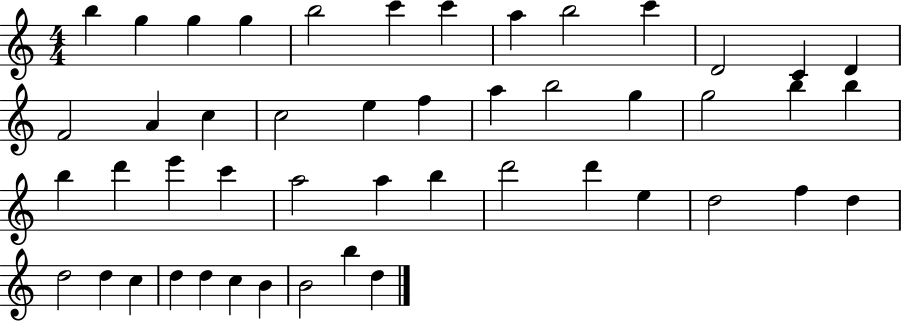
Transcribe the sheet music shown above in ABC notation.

X:1
T:
M:4/4
L:1/8
K:C
b2 g2 g2 g2 | b4 c'2 c'2 | a2 b4 c'2 | D4 C2 D2 |
F4 A2 c2 | c4 e2 f2 | a2 b4 g2 | g4 b2 b2 |
b2 d'2 e'2 c'2 | a4 a2 b2 | d'4 d'2 e2 | d4 f2 d2 |
d4 d2 c2 | d2 d2 c2 B2 | B4 b2 d2 |]